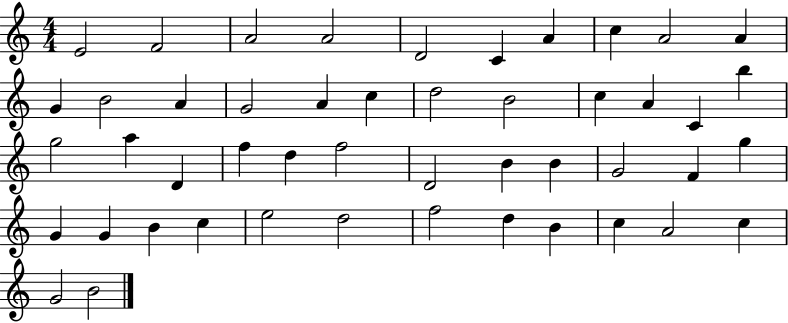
E4/h F4/h A4/h A4/h D4/h C4/q A4/q C5/q A4/h A4/q G4/q B4/h A4/q G4/h A4/q C5/q D5/h B4/h C5/q A4/q C4/q B5/q G5/h A5/q D4/q F5/q D5/q F5/h D4/h B4/q B4/q G4/h F4/q G5/q G4/q G4/q B4/q C5/q E5/h D5/h F5/h D5/q B4/q C5/q A4/h C5/q G4/h B4/h